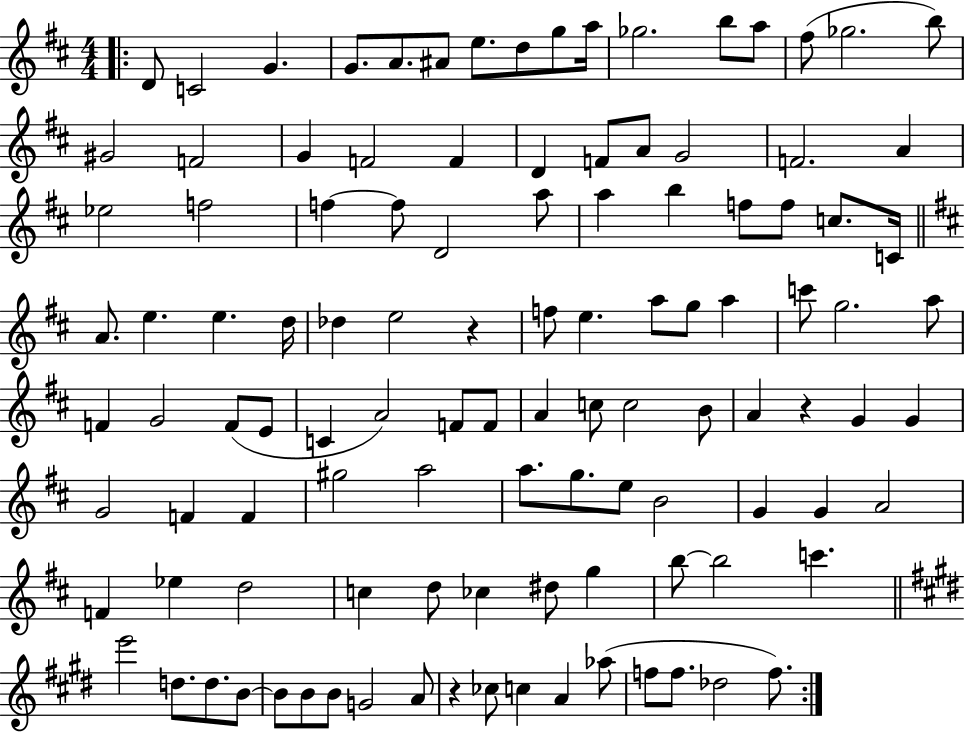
X:1
T:
M:4/4
L:1/8
K:D
|: D =C4 G3 | G3/2 A3/2 ^A e3/2 d g =a/2 | _g6 b a | (f _g6 b) |
^G4 =F4 | G2 =F4 =F2 | D2 =F A G4 | =F6 A2 |
_e4 =f4 | =f2- =f D4 a | a2 b2 =f =f =c3/2 =C/2 ||
K:Bm
A3/2 e3 e3 d/2 | _d2 e4 z2 | =f e3 a g a2 | =c' g6 a |
=F2 G4 (=F E | =C2 A4) =F =F | A2 =c =c4 B | A2 z2 G2 G2 |
G4 =F2 =F2 | ^g4 a4 | a3/2 g3/2 e B4 | G2 G2 A4 |
=F2 _e2 d4 | =c2 d _c2 ^d g2 | b- b4 =c'3 ||
K:E
e'4 =d3/2 =d3/2 B- | B B B =G4 A | z2 _c =c2 A2 (_a | =f =f3/2 _d4 =f3/2) :|